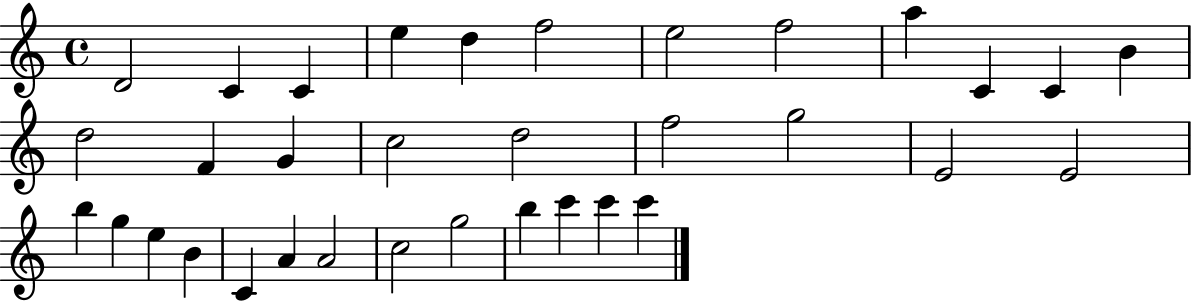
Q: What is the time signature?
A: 4/4